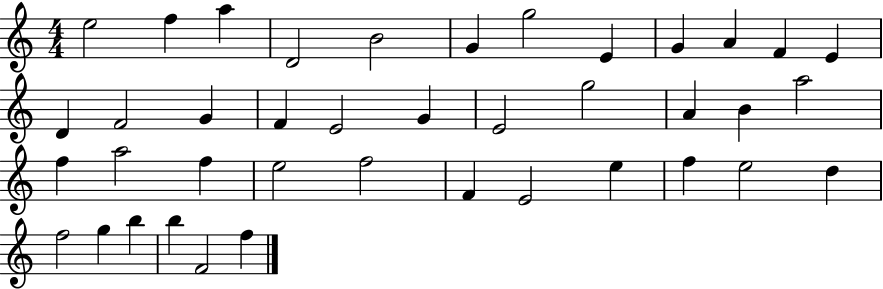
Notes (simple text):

E5/h F5/q A5/q D4/h B4/h G4/q G5/h E4/q G4/q A4/q F4/q E4/q D4/q F4/h G4/q F4/q E4/h G4/q E4/h G5/h A4/q B4/q A5/h F5/q A5/h F5/q E5/h F5/h F4/q E4/h E5/q F5/q E5/h D5/q F5/h G5/q B5/q B5/q F4/h F5/q